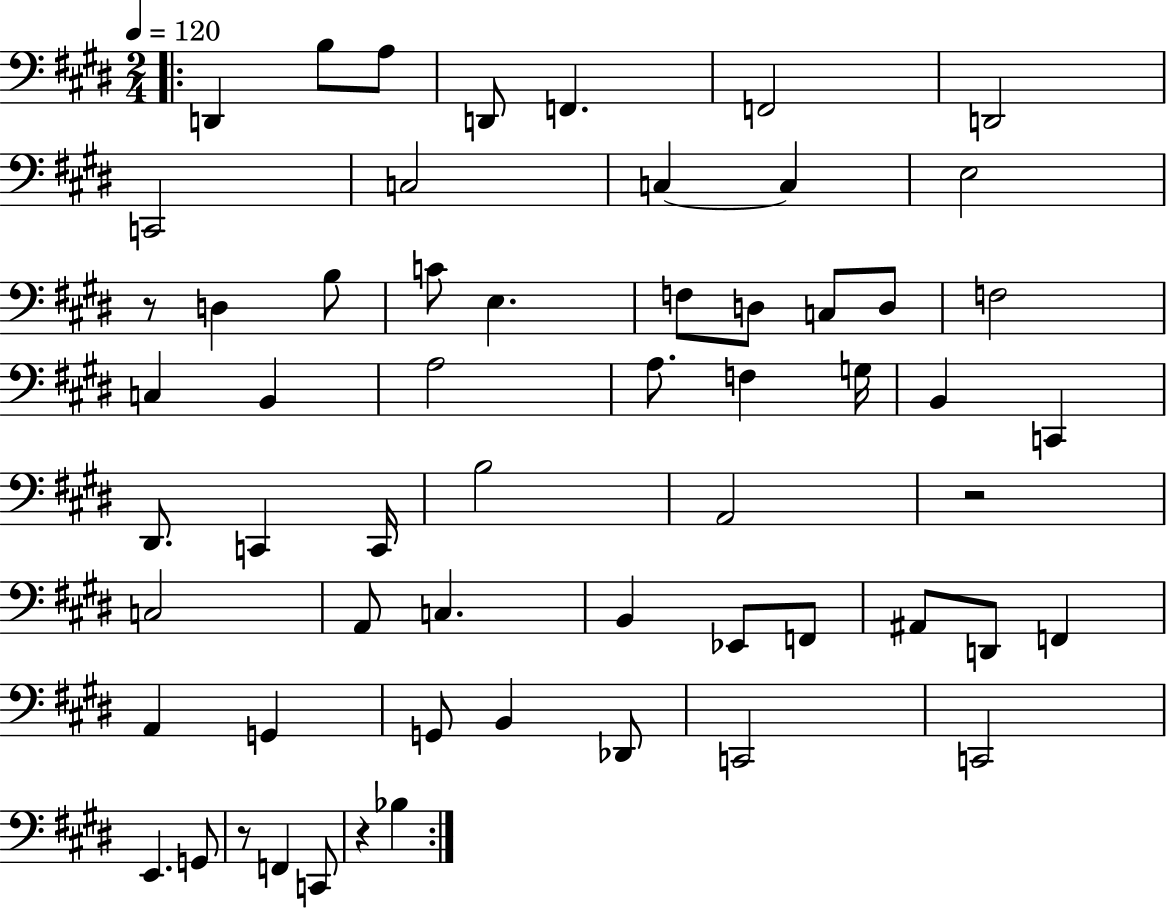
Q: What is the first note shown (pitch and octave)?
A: D2